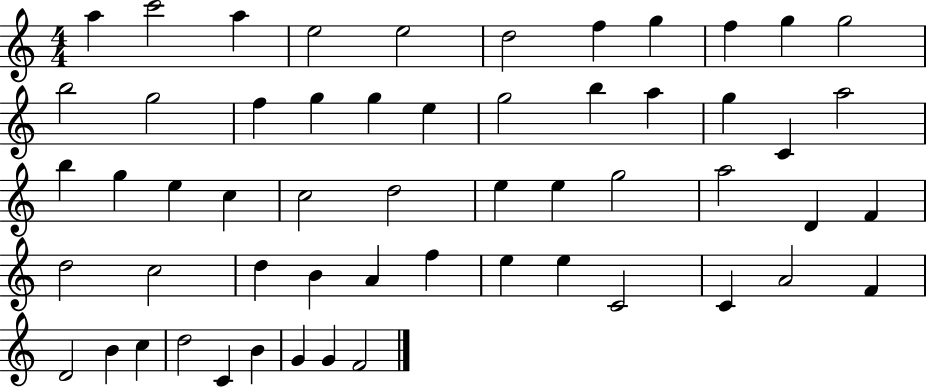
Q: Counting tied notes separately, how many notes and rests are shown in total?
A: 56